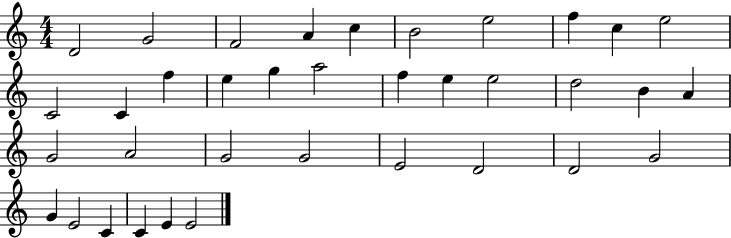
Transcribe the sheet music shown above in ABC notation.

X:1
T:
M:4/4
L:1/8
K:C
D4 G4 | F4 A2 c2 | B4 e4 | f2 c2 e4 |
C4 C2 f2 | e2 g2 a4 | f2 e2 e4 | d4 B2 A2 |
G4 A4 | G4 G4 | E4 D4 | D4 G4 |
G2 E4 C2 | C2 E2 E4 |]